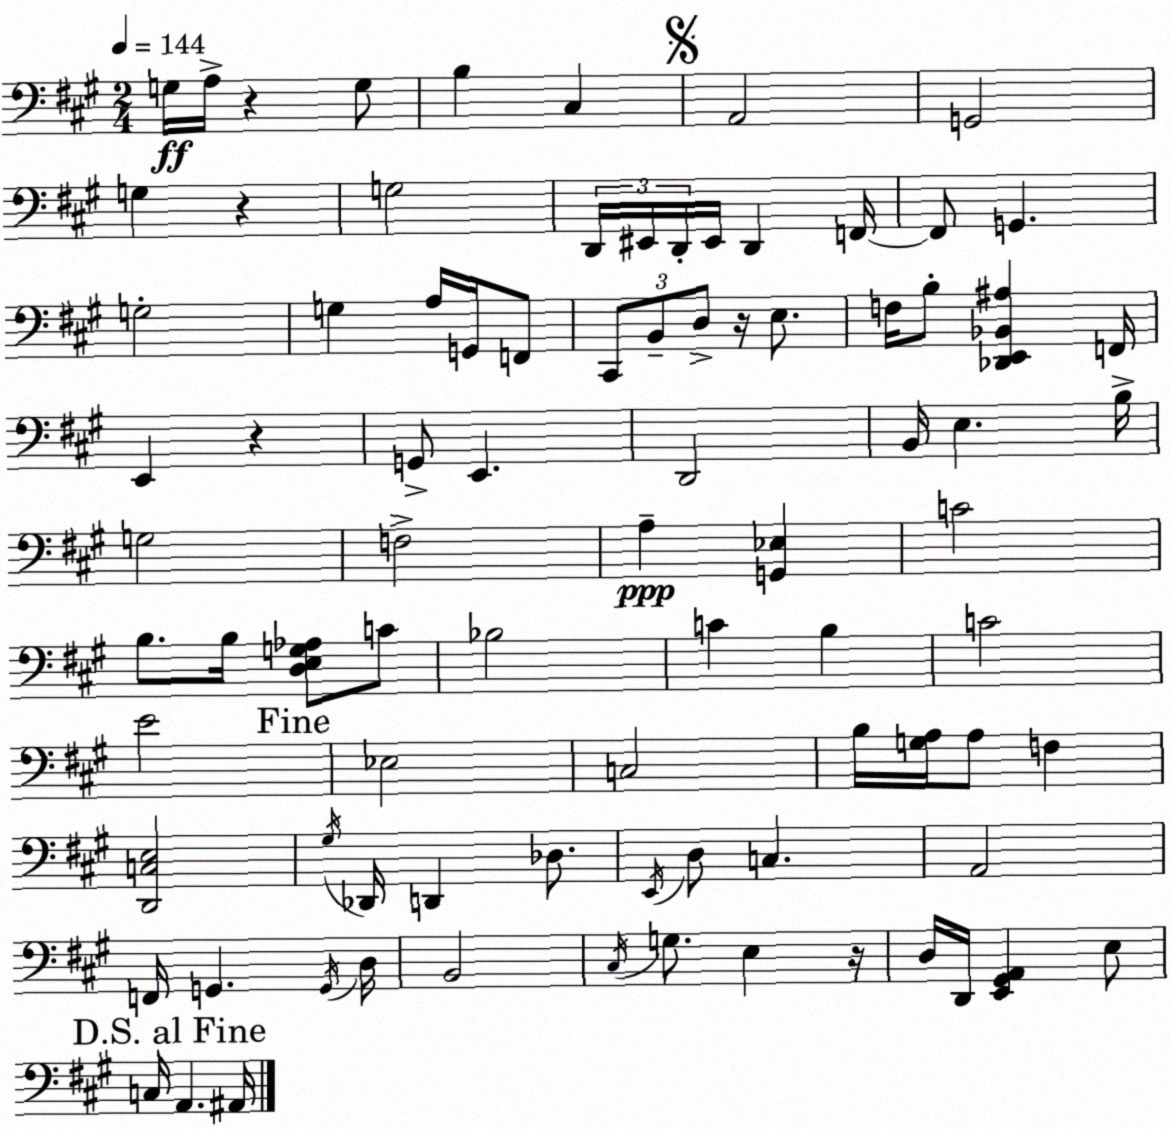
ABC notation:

X:1
T:
M:2/4
L:1/8
Q:1/4=144
K:A clef=bass
!ff!=G,/2 !accent!A,/2 z2 =G, | B,2 C,2 !segno!| A,,4 | =G,,4 |
=G,2 z2 | =G,4 | (3D,,/2 ^E,,/2 .D,,/2 ^E,,/2 D,,2 =F,,/2- | =F,, =G,,3 |
.=G,4 | =G,2 A,/2 =G,,/2 =F,, | (3C,, !tenuto!B,, !accent!D, z/2 E,3/2 | =F,/2 .B, [_D,,E,,_B,,^A,]2 =F,,/2 |
E,,2 z2 | !accent!=G,, E,,3 | D,,4 | B,,/2 E,3 !accent!B,/2 |
=G,4 | !accent!=F,4 | !ppp!!tenuto!A,2 [=G,,_E,]2 | =C4 |
B,3/2 B,/2 [D,E,=G,_A,] =C | _B,4 | =C2 B,2 | =C4 |
E4 "^Fine"| _E,4 | =C,4 | B,/2 [=G,A,]/2 A, =F,2 |
[D,,=C,E,]4 | {/G,/2} _D,,/2 =D,,2 _D,3/2 | {/E,,/2} D, =C,3 | A,,4 |
=F,,/2 =G,,3 {/=G,,/2} D,/2 | B,,4 | {/C,/2} =G,3/2 E,2 z/2 | D,/2 D,,/2 [E,,G,,A,,]2 E, |
=C,/2 A,,3 ^A,,/2 "^D.S. al Fine"|]